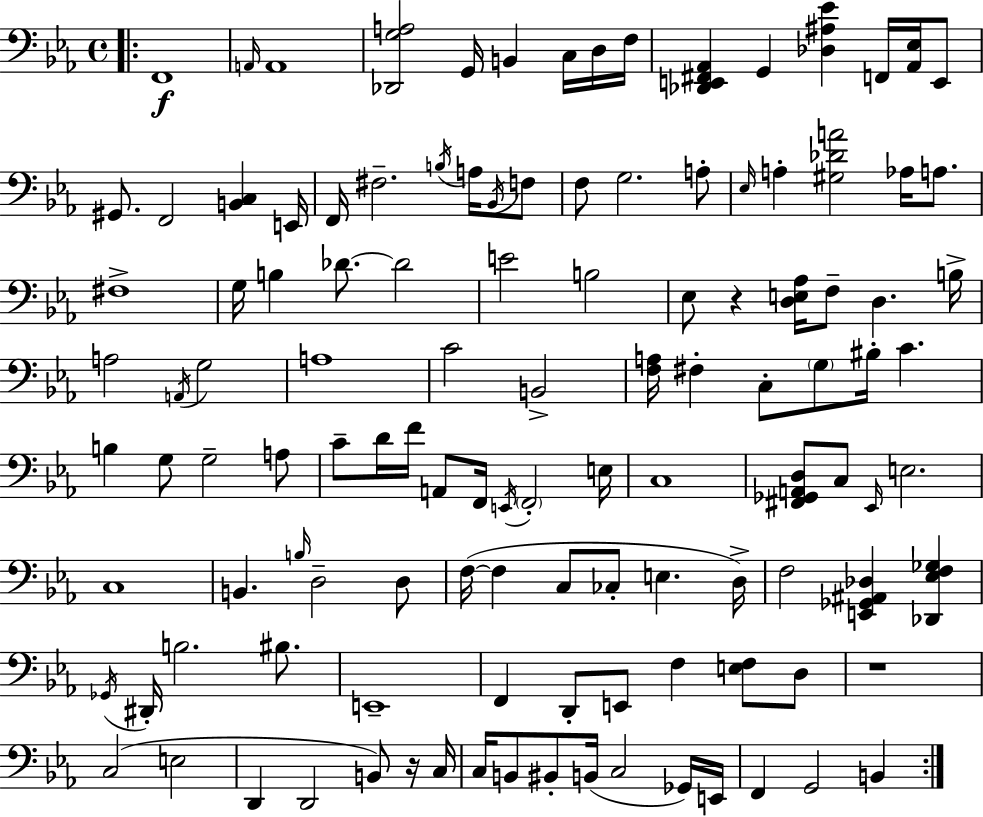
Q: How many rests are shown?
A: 3